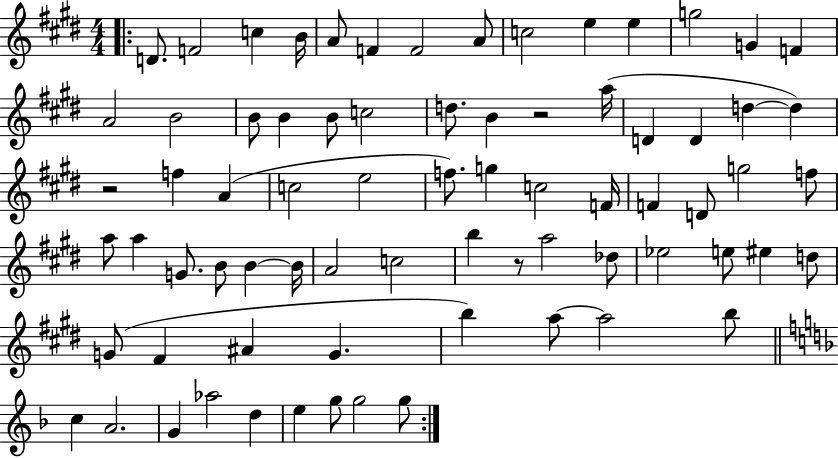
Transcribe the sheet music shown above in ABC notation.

X:1
T:
M:4/4
L:1/8
K:E
|: =D3/2 =F4 =c2 B/2 | A =F2 =F4 A | =c4 e2 e2 | =g4 =G2 =F2 |
A4 B4 | B B2 B =c4 | =d3/2 B2 z4 (a/2 | =D2 =D2 =d2- =d2) |
z4 =f2 (A2 | =c4 e4 | =f3/2) =g2 =c4 =F/2 | =F2 =D =g4 =f |
a a2 =G3/2 B B2- B/2 | A4 =c4 | b2 z a4 _d | _e4 =e ^e2 =d |
(=G F2 ^A2 =G3 | b2) a- a4 b ||
K:Dm
c2 A6 | G2 _a4 d2 | e2 g g4 g :|